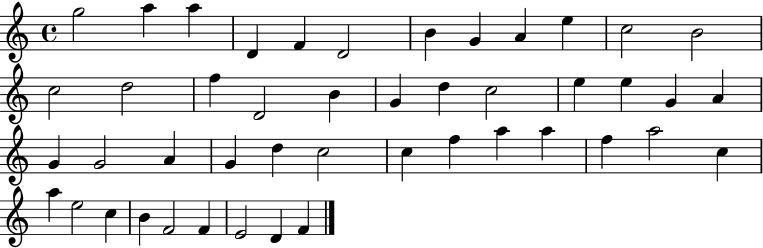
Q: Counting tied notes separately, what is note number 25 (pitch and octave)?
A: G4